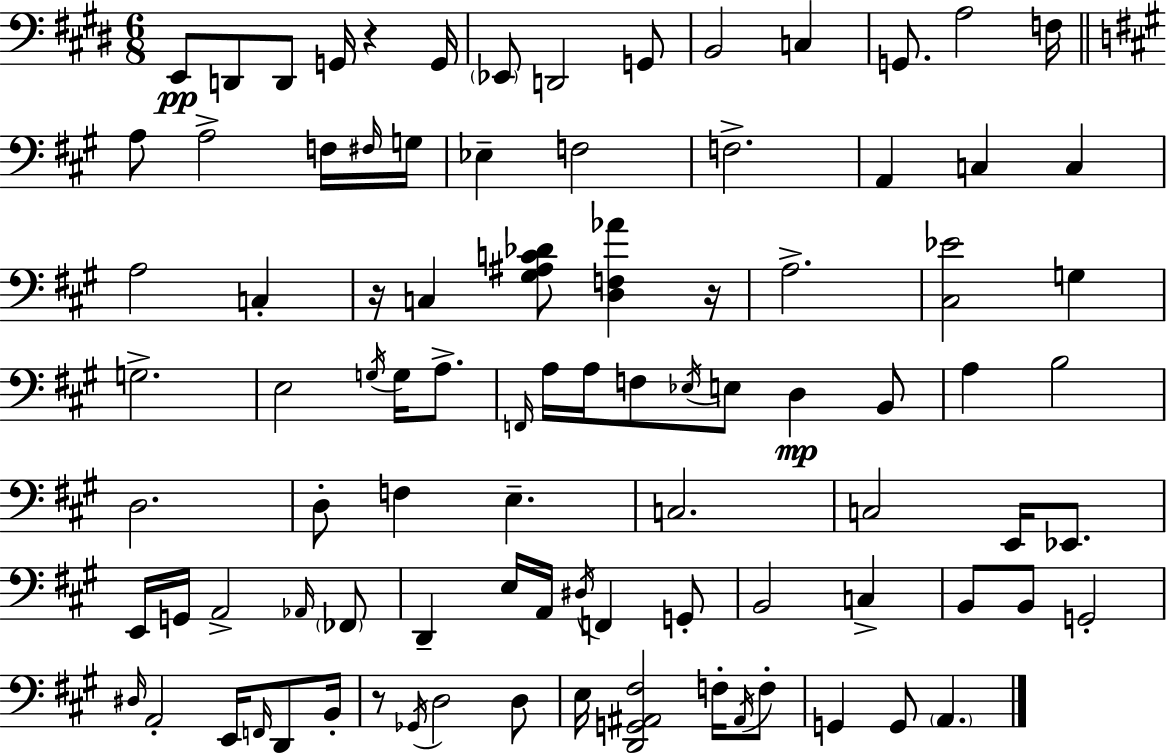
X:1
T:
M:6/8
L:1/8
K:E clef=bass
!pp!E,, =D,, =D,, =G,,/2 z2 =G,,/2 | _E,, =D,,4 =G,, | B,,4 =C,2 | =G,,3/2 A,4 =F,/2 ||
K:A clef=bass
A, !accent!A,4 =F,/2 {^F,/2} =G,/2 | !tenuto!_E,2 =F,4 | !accent!=F,6 | A,,2 =C,2 =C,2 |
A,4 .=C,2 | z/2 =C,2 [G,^A,=C_D] [=D,=F,_A]2 z/2 | !accent!A,6 | [C,_E]4 =G,2 |
!accent!=G,6 | E,4 {/=G,/2} =G,/2 !accent!A,3/2 | {=F,,/2} A,/2 A,/2 =F, {/_E,/2} =E, !mp!D,2 B,, | A,2 B,4 |
D,6 | .D, =F,2 !tenuto!E,3 | =C,6 | =C,4 E,,/2 _E,,3/2 |
E,,/2 =G,,/2 !accent!A,,4 {_A,,/2} _F,, | !tenuto!D,,2 E,/2 A,,/2 {/^D,/2} =F,,2 .=G,, | B,,4 !accent!=C,2 | B,, B,, .=G,,4 |
{^D,/2} .A,,4 E,,/2 {=F,,/2} =D,, .B,,/2 | z {/_G,,/2} D,4 D, | E,/2 [D,,=G,,^A,,F,]4 .=F,/2 {/^A,,/2} .=F, | =G,,2 =G,, A,,3 |]